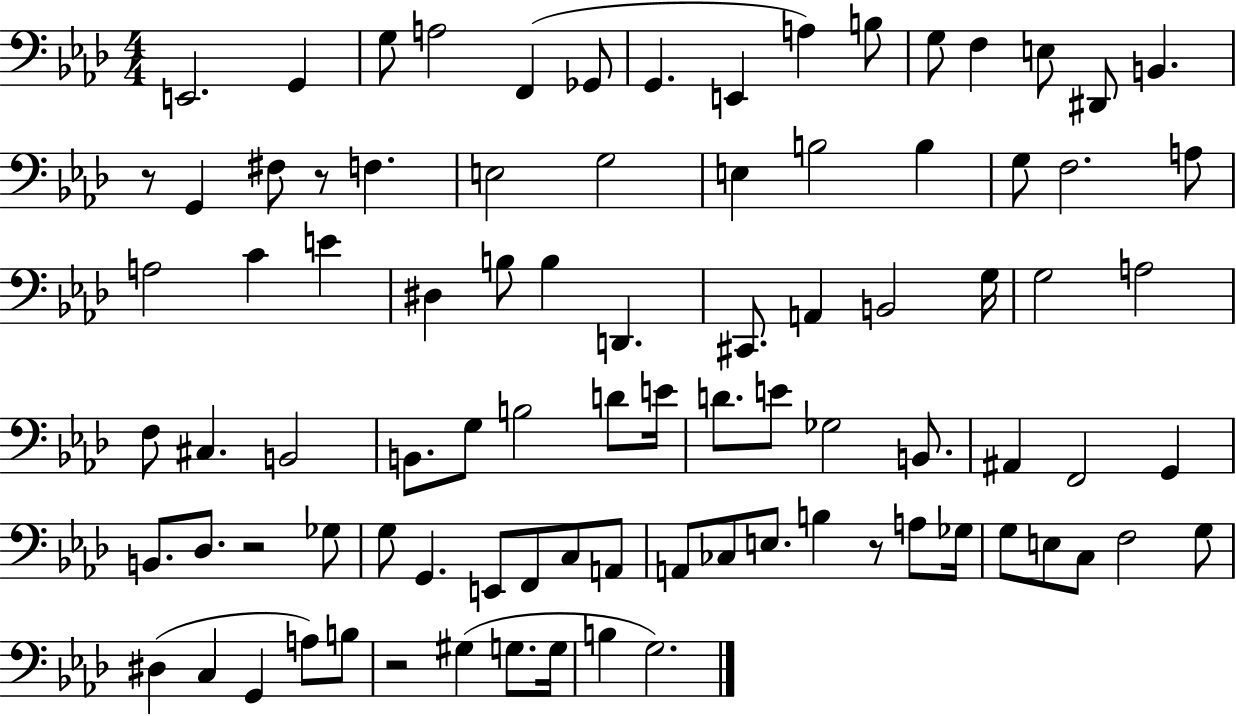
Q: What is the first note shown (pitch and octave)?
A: E2